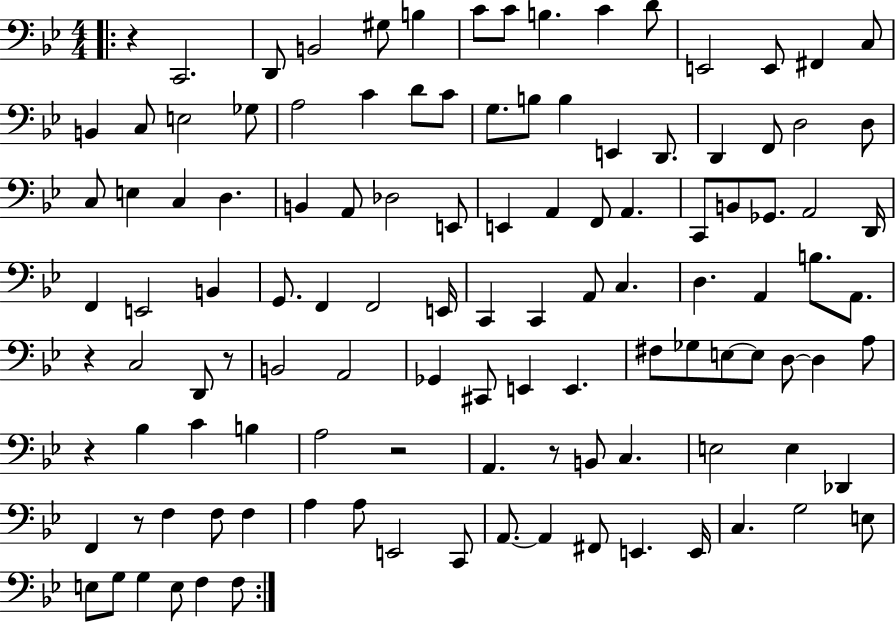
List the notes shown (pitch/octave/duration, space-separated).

R/q C2/h. D2/e B2/h G#3/e B3/q C4/e C4/e B3/q. C4/q D4/e E2/h E2/e F#2/q C3/e B2/q C3/e E3/h Gb3/e A3/h C4/q D4/e C4/e G3/e. B3/e B3/q E2/q D2/e. D2/q F2/e D3/h D3/e C3/e E3/q C3/q D3/q. B2/q A2/e Db3/h E2/e E2/q A2/q F2/e A2/q. C2/e B2/e Gb2/e. A2/h D2/s F2/q E2/h B2/q G2/e. F2/q F2/h E2/s C2/q C2/q A2/e C3/q. D3/q. A2/q B3/e. A2/e. R/q C3/h D2/e R/e B2/h A2/h Gb2/q C#2/e E2/q E2/q. F#3/e Gb3/e E3/e E3/e D3/e D3/q A3/e R/q Bb3/q C4/q B3/q A3/h R/h A2/q. R/e B2/e C3/q. E3/h E3/q Db2/q F2/q R/e F3/q F3/e F3/q A3/q A3/e E2/h C2/e A2/e. A2/q F#2/e E2/q. E2/s C3/q. G3/h E3/e E3/e G3/e G3/q E3/e F3/q F3/e